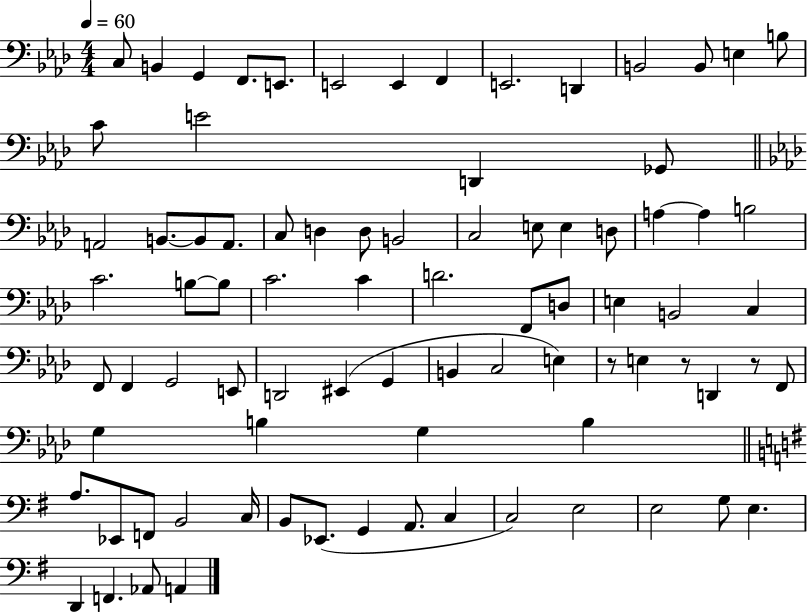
{
  \clef bass
  \numericTimeSignature
  \time 4/4
  \key aes \major
  \tempo 4 = 60
  c8 b,4 g,4 f,8. e,8. | e,2 e,4 f,4 | e,2. d,4 | b,2 b,8 e4 b8 | \break c'8 e'2 d,4 ges,8 | \bar "||" \break \key f \minor a,2 b,8.~ b,8 a,8. | c8 d4 d8 b,2 | c2 e8 e4 d8 | a4~ a4 b2 | \break c'2. b8~ b8 | c'2. c'4 | d'2. f,8 d8 | e4 b,2 c4 | \break f,8 f,4 g,2 e,8 | d,2 eis,4( g,4 | b,4 c2 e4) | r8 e4 r8 d,4 r8 f,8 | \break g4 b4 g4 b4 | \bar "||" \break \key e \minor a8. ees,8 f,8 b,2 c16 | b,8 ees,8.( g,4 a,8. c4 | c2) e2 | e2 g8 e4. | \break d,4 f,4. aes,8 a,4 | \bar "|."
}